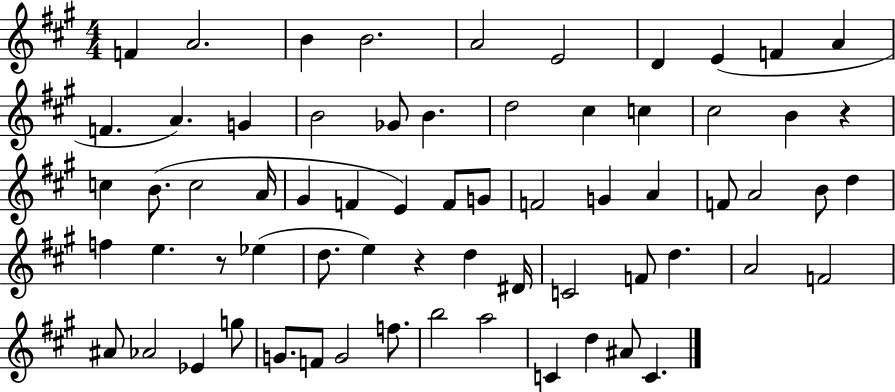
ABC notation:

X:1
T:
M:4/4
L:1/8
K:A
=F2 A6 | B2 B6 | A4 E4 | D2 (E2 =F2 A2 |
=F3 A3) =G2 | B4 _G B3 | d4 c2 =c2 | c4 B2 z2 |
=c2 (B3/2 =c4 A/2 | G2 =F2 E2) =F =G | =F4 =G2 A2 | =F A4 B d2 |
=f2 e3 z (_e2 | d3/2 e2) z2 d2 ^D/2 | =C4 =F d3 | A4 =F4 |
^A _A4 _E2 =g | =G3/2 =F =G4 =f3/2 | b4 a4 | =C2 d2 ^A =C3 |]